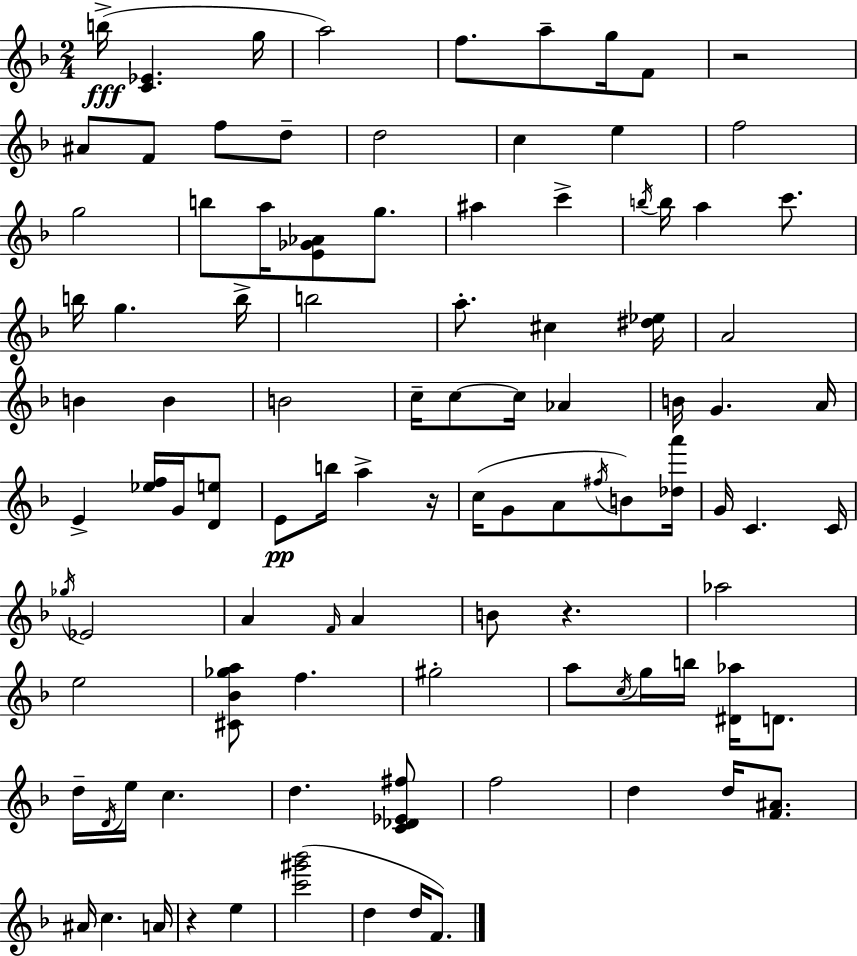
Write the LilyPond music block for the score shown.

{
  \clef treble
  \numericTimeSignature
  \time 2/4
  \key d \minor
  b''16->(\fff <c' ees'>4. g''16 | a''2) | f''8. a''8-- g''16 f'8 | r2 | \break ais'8 f'8 f''8 d''8-- | d''2 | c''4 e''4 | f''2 | \break g''2 | b''8 a''16 <e' ges' aes'>8 g''8. | ais''4 c'''4-> | \acciaccatura { b''16 } b''16 a''4 c'''8. | \break b''16 g''4. b''16-> | b''2 | a''8.-. cis''4 <dis'' ees''>16 | a'2 | \break b'4 b'4 | b'2 | c''16-- c''8~ c''16 aes'4 | b'16 g'4. a'16 | \break e'4-> <ees'' f''>16 g'16 <d' e''>8 | e'8\pp b''16 a''4-> r16 | c''16( g'8 a'8 \acciaccatura { fis''16 } b'8) <des'' a'''>16 | g'16 c'4. c'16 | \break \acciaccatura { ges''16 } ees'2 | a'4 \grace { f'16 } a'4 | b'8 r4. | aes''2 | \break e''2 | <cis' bes' ges'' a''>8 f''4. | gis''2-. | a''8 \acciaccatura { c''16 } g''16 b''16 <dis' aes''>16 d'8. | \break d''16-- \acciaccatura { d'16 } e''16 c''4. | d''4. <c' des' ees' fis''>8 | f''2 | d''4 d''16 <f' ais'>8. | \break ais'16 c''4. a'16 | r4 e''4 | <c''' gis''' bes'''>2( | d''4 d''16 f'8.) | \break \bar "|."
}